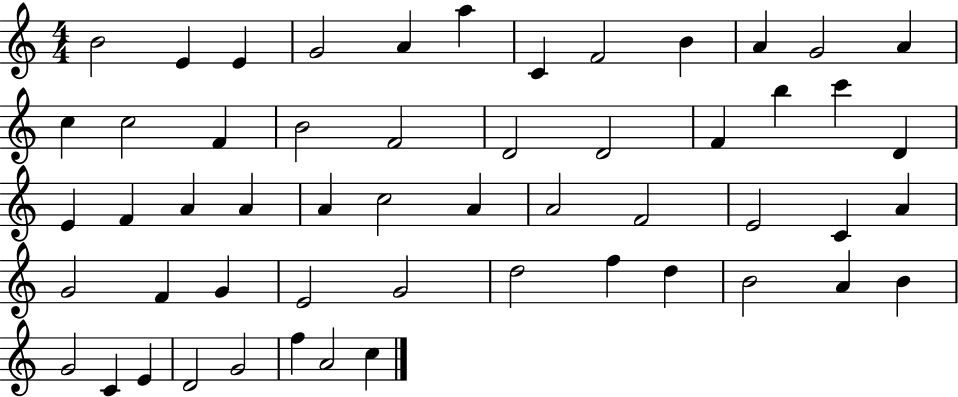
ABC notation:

X:1
T:
M:4/4
L:1/8
K:C
B4 E2 E2 | G4 A2 a2 | C2 F4 B2 | A2 G4 A2 |
c2 c4 F2 | B4 F4 | D4 D4 | F2 b2 c'2 D2 |
E2 F2 A2 A2 | A2 c4 A2 | A4 F4 | E4 C2 A2 |
G4 F2 G2 | E4 G4 | d4 f2 d2 | B4 A2 B2 |
G4 C2 E2 | D4 G4 | f2 A4 c2 |]